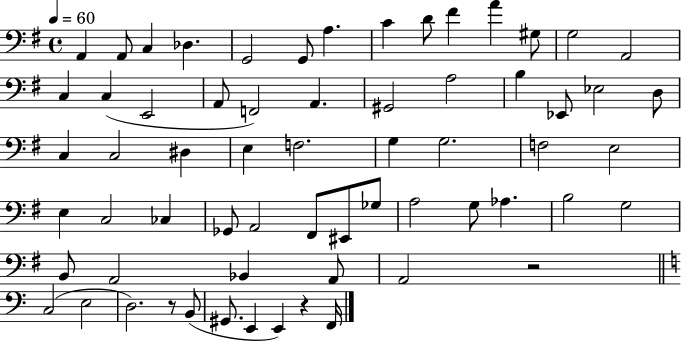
X:1
T:
M:C
L:1/8
Q:1/4=60
K:G clef=bass
A,,2 A,, C,2 _D,3 | G,,4 G,, A,3 | C2 D F2 A2 ^G, | G,4 A,,4 |
C,2 (C,2 E,,4 | A,, =F,,4) A,,3 | ^G,,4 A,4 | B,2 _E,, _E,4 D, |
C,2 C,4 ^D,2 | E,2 =F,6 | G,2 G,6 | =F,4 E,4 |
E,2 C,4 _C,2 | _G,, A,,4 F,, ^E,, _G, | A,4 G, _A,3 | B,4 G,4 |
B,, A,,4 _B,,2 A,, | A,,4 z4 ||
K:Am clef=bass
(C,4 E,4 | D,6) z (B,, | ^G,,3/2 E,,2 E,,2) z2 F,,/2 |]